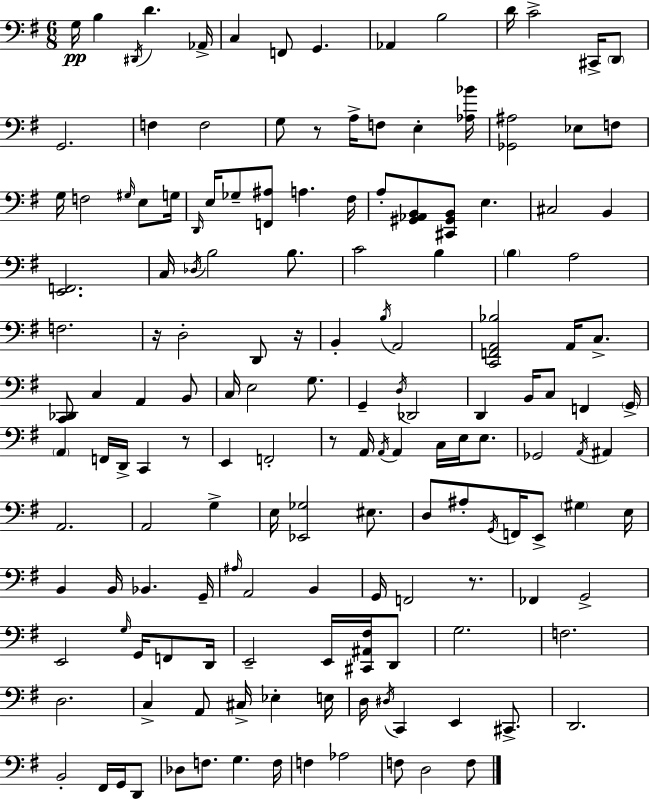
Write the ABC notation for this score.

X:1
T:
M:6/8
L:1/8
K:G clef=bass
!pp!G,/2 B,2 {/^D,,/2} =D3 !accent!_A,,/2 | C,2 =F,, G,,3 | _A,,2 B,4 | D/2 !accent!C4 !accent!^C,,/2 D,, |
G,,6 | =F,2 =F,4 | G, z !accent!A,/2 =F, .E,2 [_A,_B]/2 | [_G,,^A,]4 _E, =F, |
G,/2 =F,4 {^G,/2} E, =G,/2 | {D,,/2} E,/2 !tenuto!_G, [=F,,^A,] =A,3 ^F,/2 | .A, [^G,,_A,,B,,] [^C,,^G,,B,,] E,3 | ^C,4 B,,2 |
[E,,=F,,]6 | C,/2 {/_D,/2} B,4 B,3/2 | C4 B,2 | B,2 A,4 |
=F,6 | z/2 .D,4 D,, z/2 | .B,,2 {/B,/2} A,,4 | [C,,=F,,A,,_B,]4 A,,/2 !accent!C,3/2 |
[C,,_D,,] C,2 A,,2 B,, | C,/2 E,4 G,3/2 | !tenuto!G,,2 {/D,/2} _D,,4 | D,,2 B,,/2 C, =F,,2 !accent!G,,/2 |
A,,2 =F,,/2 !accent!D,,/2 C,,2 z | E,,2 .=F,,4 | z A,,/2 {/A,,/2} A,,2 C,/2 E,/2 E,3/2 | _G,,4 {/A,,/2} ^A,,2 |
A,,6 | A,,4 !accent!G,2 | E,/2 [_E,,_G,]4 ^E,3/2 | D, .^A, {/G,,/2} =F,,/2 !accent!E,, ^G,2 E,/2 |
B,,2 B,,/2 _B,,3 !tenuto!G,,/2 | {^A,/2} =A,,4 B,,2 | G,,/2 =F,,4 z3/2 | _F,,2 !accent!G,,4 |
E,,4 {G,/2} G,,/2 =F,, D,,/2 | !tenuto!E,,4 E,,/2 [^C,,^A,,F,]/2 D,, | G,6 | =F,6 |
D,6 | !accent!C,2 A,, !accent!^C,/2 ._E,2 =E,/2 | D,/2 {/^D,/2} C,,2 E,,2 !accent!^C,,3/2 | D,,6 |
.B,,4 F,,/2 G,,/2 D,, | _D, =F,3/2 G,3 =F,/2 | =F,2 _A,4 | =F, D,4 =F, |]